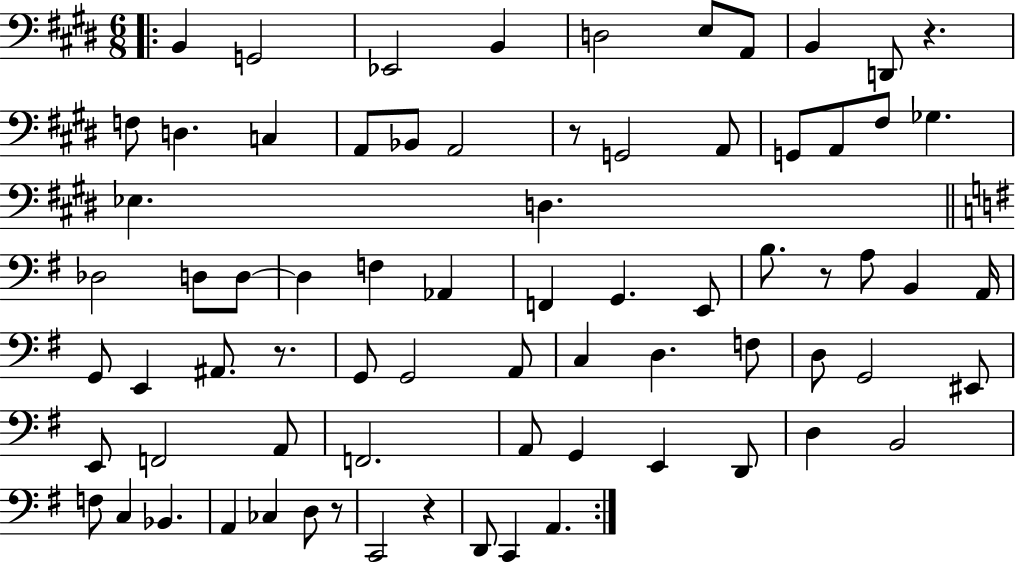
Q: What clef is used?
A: bass